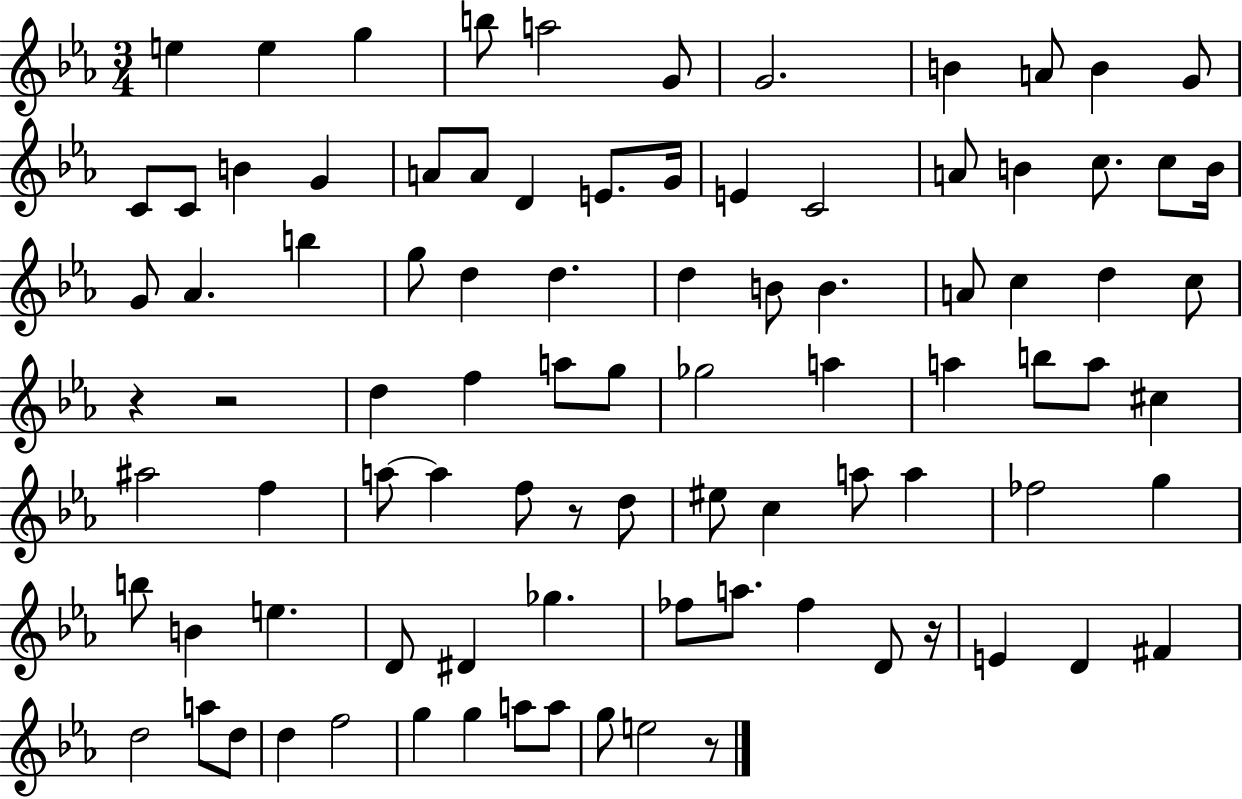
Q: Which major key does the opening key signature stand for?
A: Eb major